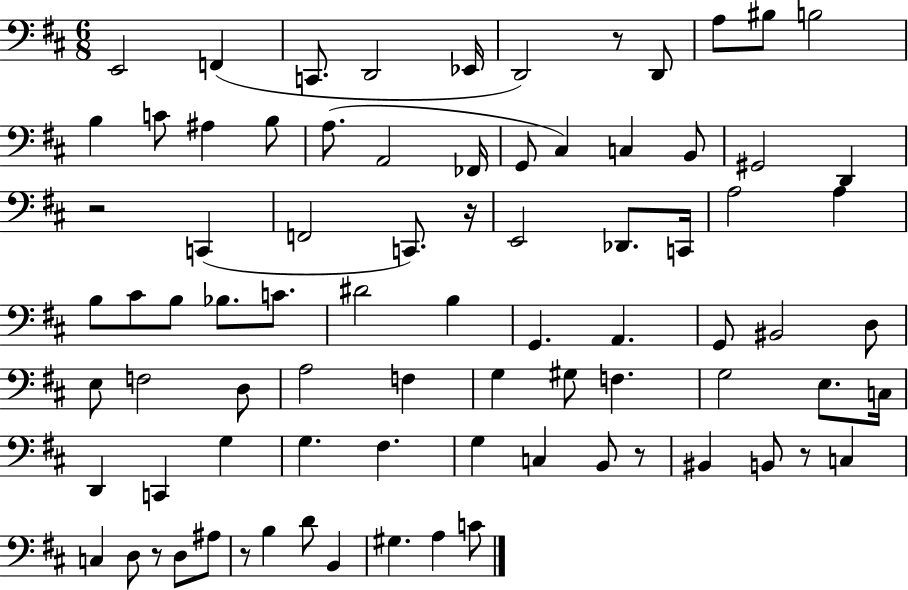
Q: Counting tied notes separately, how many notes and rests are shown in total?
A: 82